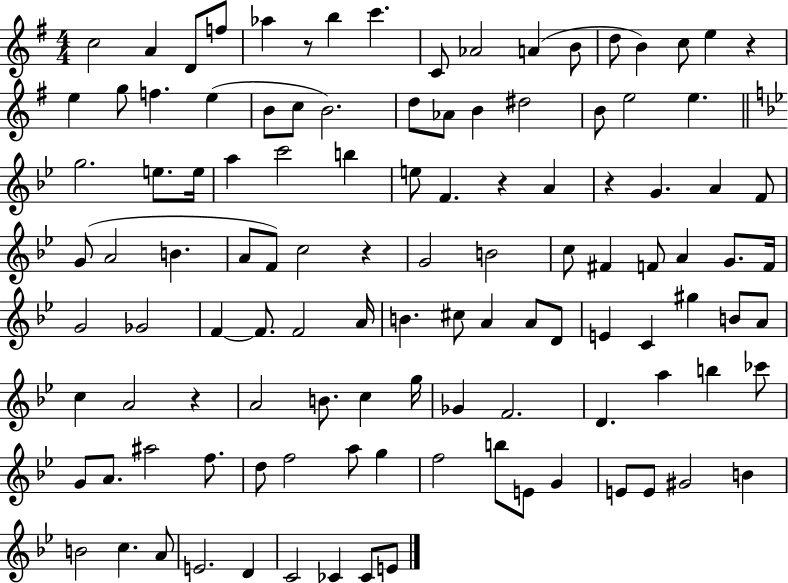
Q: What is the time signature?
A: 4/4